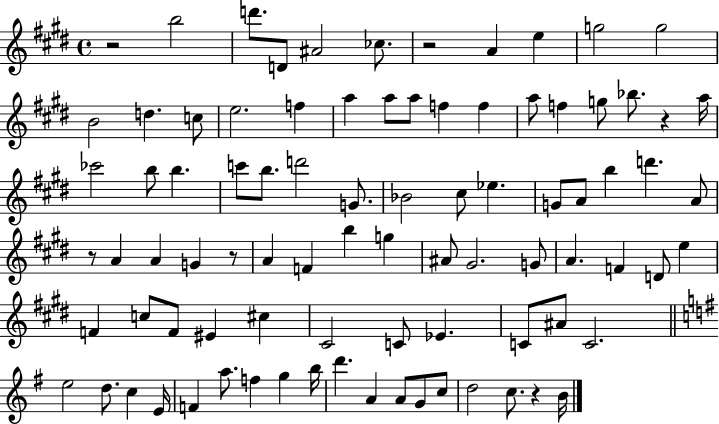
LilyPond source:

{
  \clef treble
  \time 4/4
  \defaultTimeSignature
  \key e \major
  r2 b''2 | d'''8. d'8 ais'2 ces''8. | r2 a'4 e''4 | g''2 g''2 | \break b'2 d''4. c''8 | e''2. f''4 | a''4 a''8 a''8 f''4 f''4 | a''8 f''4 g''8 bes''8. r4 a''16 | \break ces'''2 b''8 b''4. | c'''8 b''8. d'''2 g'8. | bes'2 cis''8 ees''4. | g'8 a'8 b''4 d'''4. a'8 | \break r8 a'4 a'4 g'4 r8 | a'4 f'4 b''4 g''4 | ais'8 gis'2. g'8 | a'4. f'4 d'8 e''4 | \break f'4 c''8 f'8 eis'4 cis''4 | cis'2 c'8 ees'4. | c'8 ais'8 c'2. | \bar "||" \break \key g \major e''2 d''8. c''4 e'16 | f'4 a''8. f''4 g''4 b''16 | d'''4. a'4 a'8 g'8 c''8 | d''2 c''8. r4 b'16 | \break \bar "|."
}